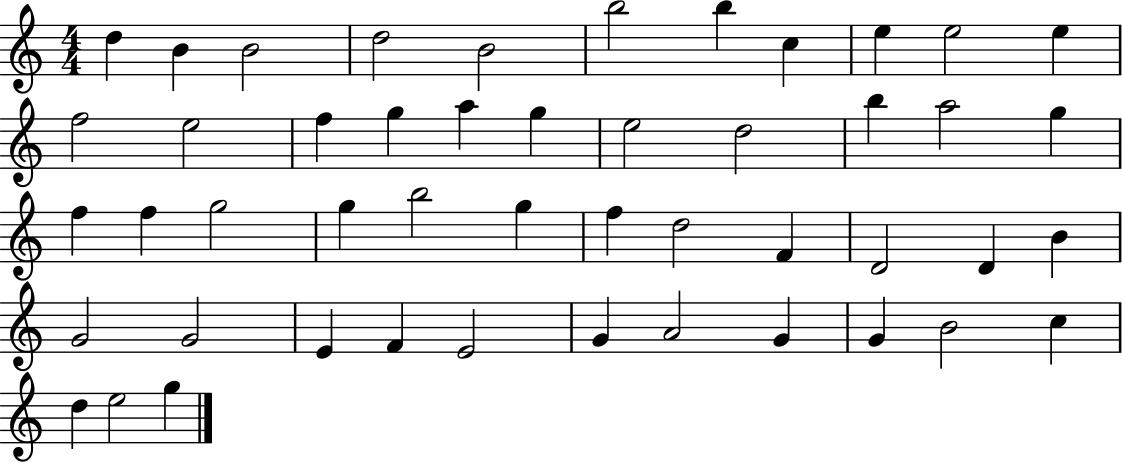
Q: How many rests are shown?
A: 0